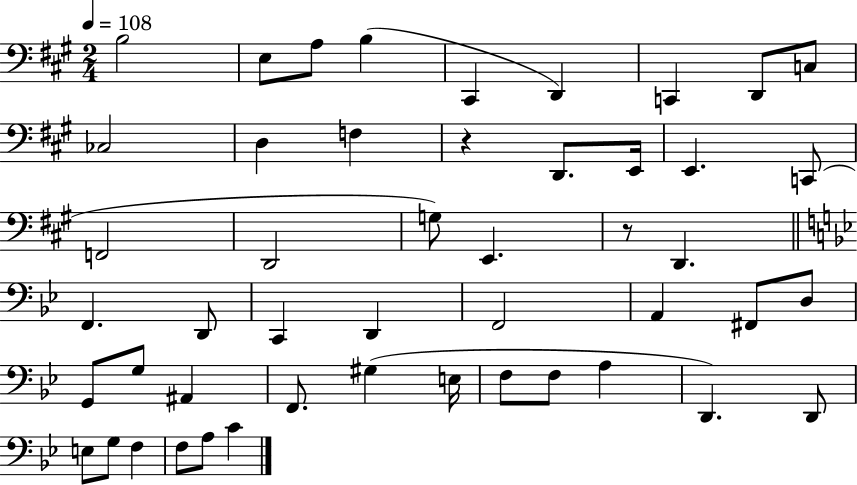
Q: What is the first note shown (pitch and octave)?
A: B3